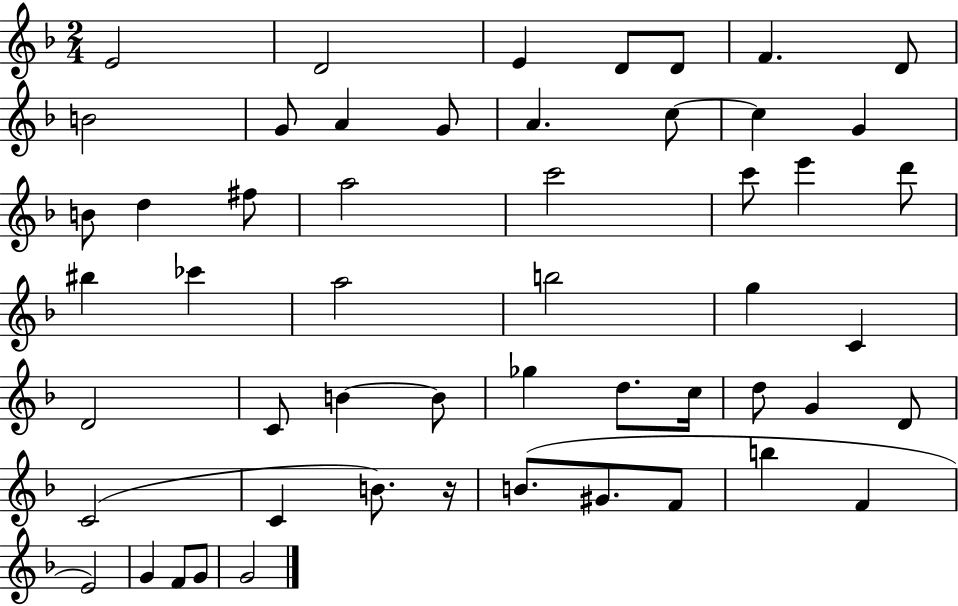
E4/h D4/h E4/q D4/e D4/e F4/q. D4/e B4/h G4/e A4/q G4/e A4/q. C5/e C5/q G4/q B4/e D5/q F#5/e A5/h C6/h C6/e E6/q D6/e B#5/q Cb6/q A5/h B5/h G5/q C4/q D4/h C4/e B4/q B4/e Gb5/q D5/e. C5/s D5/e G4/q D4/e C4/h C4/q B4/e. R/s B4/e. G#4/e. F4/e B5/q F4/q E4/h G4/q F4/e G4/e G4/h